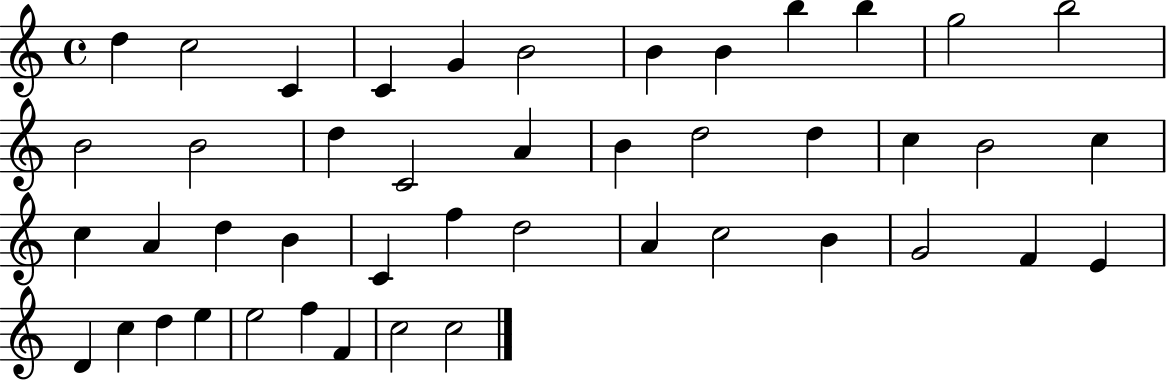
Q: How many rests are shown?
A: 0